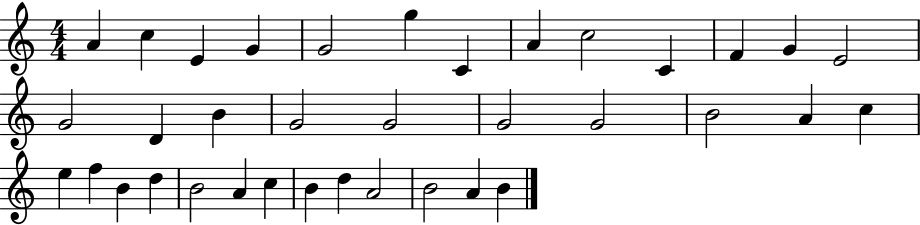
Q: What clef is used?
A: treble